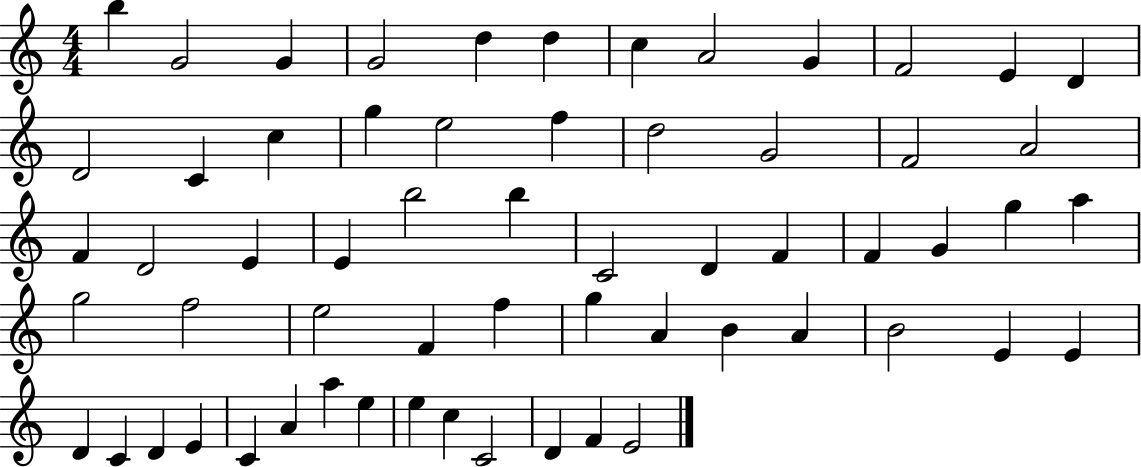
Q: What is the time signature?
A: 4/4